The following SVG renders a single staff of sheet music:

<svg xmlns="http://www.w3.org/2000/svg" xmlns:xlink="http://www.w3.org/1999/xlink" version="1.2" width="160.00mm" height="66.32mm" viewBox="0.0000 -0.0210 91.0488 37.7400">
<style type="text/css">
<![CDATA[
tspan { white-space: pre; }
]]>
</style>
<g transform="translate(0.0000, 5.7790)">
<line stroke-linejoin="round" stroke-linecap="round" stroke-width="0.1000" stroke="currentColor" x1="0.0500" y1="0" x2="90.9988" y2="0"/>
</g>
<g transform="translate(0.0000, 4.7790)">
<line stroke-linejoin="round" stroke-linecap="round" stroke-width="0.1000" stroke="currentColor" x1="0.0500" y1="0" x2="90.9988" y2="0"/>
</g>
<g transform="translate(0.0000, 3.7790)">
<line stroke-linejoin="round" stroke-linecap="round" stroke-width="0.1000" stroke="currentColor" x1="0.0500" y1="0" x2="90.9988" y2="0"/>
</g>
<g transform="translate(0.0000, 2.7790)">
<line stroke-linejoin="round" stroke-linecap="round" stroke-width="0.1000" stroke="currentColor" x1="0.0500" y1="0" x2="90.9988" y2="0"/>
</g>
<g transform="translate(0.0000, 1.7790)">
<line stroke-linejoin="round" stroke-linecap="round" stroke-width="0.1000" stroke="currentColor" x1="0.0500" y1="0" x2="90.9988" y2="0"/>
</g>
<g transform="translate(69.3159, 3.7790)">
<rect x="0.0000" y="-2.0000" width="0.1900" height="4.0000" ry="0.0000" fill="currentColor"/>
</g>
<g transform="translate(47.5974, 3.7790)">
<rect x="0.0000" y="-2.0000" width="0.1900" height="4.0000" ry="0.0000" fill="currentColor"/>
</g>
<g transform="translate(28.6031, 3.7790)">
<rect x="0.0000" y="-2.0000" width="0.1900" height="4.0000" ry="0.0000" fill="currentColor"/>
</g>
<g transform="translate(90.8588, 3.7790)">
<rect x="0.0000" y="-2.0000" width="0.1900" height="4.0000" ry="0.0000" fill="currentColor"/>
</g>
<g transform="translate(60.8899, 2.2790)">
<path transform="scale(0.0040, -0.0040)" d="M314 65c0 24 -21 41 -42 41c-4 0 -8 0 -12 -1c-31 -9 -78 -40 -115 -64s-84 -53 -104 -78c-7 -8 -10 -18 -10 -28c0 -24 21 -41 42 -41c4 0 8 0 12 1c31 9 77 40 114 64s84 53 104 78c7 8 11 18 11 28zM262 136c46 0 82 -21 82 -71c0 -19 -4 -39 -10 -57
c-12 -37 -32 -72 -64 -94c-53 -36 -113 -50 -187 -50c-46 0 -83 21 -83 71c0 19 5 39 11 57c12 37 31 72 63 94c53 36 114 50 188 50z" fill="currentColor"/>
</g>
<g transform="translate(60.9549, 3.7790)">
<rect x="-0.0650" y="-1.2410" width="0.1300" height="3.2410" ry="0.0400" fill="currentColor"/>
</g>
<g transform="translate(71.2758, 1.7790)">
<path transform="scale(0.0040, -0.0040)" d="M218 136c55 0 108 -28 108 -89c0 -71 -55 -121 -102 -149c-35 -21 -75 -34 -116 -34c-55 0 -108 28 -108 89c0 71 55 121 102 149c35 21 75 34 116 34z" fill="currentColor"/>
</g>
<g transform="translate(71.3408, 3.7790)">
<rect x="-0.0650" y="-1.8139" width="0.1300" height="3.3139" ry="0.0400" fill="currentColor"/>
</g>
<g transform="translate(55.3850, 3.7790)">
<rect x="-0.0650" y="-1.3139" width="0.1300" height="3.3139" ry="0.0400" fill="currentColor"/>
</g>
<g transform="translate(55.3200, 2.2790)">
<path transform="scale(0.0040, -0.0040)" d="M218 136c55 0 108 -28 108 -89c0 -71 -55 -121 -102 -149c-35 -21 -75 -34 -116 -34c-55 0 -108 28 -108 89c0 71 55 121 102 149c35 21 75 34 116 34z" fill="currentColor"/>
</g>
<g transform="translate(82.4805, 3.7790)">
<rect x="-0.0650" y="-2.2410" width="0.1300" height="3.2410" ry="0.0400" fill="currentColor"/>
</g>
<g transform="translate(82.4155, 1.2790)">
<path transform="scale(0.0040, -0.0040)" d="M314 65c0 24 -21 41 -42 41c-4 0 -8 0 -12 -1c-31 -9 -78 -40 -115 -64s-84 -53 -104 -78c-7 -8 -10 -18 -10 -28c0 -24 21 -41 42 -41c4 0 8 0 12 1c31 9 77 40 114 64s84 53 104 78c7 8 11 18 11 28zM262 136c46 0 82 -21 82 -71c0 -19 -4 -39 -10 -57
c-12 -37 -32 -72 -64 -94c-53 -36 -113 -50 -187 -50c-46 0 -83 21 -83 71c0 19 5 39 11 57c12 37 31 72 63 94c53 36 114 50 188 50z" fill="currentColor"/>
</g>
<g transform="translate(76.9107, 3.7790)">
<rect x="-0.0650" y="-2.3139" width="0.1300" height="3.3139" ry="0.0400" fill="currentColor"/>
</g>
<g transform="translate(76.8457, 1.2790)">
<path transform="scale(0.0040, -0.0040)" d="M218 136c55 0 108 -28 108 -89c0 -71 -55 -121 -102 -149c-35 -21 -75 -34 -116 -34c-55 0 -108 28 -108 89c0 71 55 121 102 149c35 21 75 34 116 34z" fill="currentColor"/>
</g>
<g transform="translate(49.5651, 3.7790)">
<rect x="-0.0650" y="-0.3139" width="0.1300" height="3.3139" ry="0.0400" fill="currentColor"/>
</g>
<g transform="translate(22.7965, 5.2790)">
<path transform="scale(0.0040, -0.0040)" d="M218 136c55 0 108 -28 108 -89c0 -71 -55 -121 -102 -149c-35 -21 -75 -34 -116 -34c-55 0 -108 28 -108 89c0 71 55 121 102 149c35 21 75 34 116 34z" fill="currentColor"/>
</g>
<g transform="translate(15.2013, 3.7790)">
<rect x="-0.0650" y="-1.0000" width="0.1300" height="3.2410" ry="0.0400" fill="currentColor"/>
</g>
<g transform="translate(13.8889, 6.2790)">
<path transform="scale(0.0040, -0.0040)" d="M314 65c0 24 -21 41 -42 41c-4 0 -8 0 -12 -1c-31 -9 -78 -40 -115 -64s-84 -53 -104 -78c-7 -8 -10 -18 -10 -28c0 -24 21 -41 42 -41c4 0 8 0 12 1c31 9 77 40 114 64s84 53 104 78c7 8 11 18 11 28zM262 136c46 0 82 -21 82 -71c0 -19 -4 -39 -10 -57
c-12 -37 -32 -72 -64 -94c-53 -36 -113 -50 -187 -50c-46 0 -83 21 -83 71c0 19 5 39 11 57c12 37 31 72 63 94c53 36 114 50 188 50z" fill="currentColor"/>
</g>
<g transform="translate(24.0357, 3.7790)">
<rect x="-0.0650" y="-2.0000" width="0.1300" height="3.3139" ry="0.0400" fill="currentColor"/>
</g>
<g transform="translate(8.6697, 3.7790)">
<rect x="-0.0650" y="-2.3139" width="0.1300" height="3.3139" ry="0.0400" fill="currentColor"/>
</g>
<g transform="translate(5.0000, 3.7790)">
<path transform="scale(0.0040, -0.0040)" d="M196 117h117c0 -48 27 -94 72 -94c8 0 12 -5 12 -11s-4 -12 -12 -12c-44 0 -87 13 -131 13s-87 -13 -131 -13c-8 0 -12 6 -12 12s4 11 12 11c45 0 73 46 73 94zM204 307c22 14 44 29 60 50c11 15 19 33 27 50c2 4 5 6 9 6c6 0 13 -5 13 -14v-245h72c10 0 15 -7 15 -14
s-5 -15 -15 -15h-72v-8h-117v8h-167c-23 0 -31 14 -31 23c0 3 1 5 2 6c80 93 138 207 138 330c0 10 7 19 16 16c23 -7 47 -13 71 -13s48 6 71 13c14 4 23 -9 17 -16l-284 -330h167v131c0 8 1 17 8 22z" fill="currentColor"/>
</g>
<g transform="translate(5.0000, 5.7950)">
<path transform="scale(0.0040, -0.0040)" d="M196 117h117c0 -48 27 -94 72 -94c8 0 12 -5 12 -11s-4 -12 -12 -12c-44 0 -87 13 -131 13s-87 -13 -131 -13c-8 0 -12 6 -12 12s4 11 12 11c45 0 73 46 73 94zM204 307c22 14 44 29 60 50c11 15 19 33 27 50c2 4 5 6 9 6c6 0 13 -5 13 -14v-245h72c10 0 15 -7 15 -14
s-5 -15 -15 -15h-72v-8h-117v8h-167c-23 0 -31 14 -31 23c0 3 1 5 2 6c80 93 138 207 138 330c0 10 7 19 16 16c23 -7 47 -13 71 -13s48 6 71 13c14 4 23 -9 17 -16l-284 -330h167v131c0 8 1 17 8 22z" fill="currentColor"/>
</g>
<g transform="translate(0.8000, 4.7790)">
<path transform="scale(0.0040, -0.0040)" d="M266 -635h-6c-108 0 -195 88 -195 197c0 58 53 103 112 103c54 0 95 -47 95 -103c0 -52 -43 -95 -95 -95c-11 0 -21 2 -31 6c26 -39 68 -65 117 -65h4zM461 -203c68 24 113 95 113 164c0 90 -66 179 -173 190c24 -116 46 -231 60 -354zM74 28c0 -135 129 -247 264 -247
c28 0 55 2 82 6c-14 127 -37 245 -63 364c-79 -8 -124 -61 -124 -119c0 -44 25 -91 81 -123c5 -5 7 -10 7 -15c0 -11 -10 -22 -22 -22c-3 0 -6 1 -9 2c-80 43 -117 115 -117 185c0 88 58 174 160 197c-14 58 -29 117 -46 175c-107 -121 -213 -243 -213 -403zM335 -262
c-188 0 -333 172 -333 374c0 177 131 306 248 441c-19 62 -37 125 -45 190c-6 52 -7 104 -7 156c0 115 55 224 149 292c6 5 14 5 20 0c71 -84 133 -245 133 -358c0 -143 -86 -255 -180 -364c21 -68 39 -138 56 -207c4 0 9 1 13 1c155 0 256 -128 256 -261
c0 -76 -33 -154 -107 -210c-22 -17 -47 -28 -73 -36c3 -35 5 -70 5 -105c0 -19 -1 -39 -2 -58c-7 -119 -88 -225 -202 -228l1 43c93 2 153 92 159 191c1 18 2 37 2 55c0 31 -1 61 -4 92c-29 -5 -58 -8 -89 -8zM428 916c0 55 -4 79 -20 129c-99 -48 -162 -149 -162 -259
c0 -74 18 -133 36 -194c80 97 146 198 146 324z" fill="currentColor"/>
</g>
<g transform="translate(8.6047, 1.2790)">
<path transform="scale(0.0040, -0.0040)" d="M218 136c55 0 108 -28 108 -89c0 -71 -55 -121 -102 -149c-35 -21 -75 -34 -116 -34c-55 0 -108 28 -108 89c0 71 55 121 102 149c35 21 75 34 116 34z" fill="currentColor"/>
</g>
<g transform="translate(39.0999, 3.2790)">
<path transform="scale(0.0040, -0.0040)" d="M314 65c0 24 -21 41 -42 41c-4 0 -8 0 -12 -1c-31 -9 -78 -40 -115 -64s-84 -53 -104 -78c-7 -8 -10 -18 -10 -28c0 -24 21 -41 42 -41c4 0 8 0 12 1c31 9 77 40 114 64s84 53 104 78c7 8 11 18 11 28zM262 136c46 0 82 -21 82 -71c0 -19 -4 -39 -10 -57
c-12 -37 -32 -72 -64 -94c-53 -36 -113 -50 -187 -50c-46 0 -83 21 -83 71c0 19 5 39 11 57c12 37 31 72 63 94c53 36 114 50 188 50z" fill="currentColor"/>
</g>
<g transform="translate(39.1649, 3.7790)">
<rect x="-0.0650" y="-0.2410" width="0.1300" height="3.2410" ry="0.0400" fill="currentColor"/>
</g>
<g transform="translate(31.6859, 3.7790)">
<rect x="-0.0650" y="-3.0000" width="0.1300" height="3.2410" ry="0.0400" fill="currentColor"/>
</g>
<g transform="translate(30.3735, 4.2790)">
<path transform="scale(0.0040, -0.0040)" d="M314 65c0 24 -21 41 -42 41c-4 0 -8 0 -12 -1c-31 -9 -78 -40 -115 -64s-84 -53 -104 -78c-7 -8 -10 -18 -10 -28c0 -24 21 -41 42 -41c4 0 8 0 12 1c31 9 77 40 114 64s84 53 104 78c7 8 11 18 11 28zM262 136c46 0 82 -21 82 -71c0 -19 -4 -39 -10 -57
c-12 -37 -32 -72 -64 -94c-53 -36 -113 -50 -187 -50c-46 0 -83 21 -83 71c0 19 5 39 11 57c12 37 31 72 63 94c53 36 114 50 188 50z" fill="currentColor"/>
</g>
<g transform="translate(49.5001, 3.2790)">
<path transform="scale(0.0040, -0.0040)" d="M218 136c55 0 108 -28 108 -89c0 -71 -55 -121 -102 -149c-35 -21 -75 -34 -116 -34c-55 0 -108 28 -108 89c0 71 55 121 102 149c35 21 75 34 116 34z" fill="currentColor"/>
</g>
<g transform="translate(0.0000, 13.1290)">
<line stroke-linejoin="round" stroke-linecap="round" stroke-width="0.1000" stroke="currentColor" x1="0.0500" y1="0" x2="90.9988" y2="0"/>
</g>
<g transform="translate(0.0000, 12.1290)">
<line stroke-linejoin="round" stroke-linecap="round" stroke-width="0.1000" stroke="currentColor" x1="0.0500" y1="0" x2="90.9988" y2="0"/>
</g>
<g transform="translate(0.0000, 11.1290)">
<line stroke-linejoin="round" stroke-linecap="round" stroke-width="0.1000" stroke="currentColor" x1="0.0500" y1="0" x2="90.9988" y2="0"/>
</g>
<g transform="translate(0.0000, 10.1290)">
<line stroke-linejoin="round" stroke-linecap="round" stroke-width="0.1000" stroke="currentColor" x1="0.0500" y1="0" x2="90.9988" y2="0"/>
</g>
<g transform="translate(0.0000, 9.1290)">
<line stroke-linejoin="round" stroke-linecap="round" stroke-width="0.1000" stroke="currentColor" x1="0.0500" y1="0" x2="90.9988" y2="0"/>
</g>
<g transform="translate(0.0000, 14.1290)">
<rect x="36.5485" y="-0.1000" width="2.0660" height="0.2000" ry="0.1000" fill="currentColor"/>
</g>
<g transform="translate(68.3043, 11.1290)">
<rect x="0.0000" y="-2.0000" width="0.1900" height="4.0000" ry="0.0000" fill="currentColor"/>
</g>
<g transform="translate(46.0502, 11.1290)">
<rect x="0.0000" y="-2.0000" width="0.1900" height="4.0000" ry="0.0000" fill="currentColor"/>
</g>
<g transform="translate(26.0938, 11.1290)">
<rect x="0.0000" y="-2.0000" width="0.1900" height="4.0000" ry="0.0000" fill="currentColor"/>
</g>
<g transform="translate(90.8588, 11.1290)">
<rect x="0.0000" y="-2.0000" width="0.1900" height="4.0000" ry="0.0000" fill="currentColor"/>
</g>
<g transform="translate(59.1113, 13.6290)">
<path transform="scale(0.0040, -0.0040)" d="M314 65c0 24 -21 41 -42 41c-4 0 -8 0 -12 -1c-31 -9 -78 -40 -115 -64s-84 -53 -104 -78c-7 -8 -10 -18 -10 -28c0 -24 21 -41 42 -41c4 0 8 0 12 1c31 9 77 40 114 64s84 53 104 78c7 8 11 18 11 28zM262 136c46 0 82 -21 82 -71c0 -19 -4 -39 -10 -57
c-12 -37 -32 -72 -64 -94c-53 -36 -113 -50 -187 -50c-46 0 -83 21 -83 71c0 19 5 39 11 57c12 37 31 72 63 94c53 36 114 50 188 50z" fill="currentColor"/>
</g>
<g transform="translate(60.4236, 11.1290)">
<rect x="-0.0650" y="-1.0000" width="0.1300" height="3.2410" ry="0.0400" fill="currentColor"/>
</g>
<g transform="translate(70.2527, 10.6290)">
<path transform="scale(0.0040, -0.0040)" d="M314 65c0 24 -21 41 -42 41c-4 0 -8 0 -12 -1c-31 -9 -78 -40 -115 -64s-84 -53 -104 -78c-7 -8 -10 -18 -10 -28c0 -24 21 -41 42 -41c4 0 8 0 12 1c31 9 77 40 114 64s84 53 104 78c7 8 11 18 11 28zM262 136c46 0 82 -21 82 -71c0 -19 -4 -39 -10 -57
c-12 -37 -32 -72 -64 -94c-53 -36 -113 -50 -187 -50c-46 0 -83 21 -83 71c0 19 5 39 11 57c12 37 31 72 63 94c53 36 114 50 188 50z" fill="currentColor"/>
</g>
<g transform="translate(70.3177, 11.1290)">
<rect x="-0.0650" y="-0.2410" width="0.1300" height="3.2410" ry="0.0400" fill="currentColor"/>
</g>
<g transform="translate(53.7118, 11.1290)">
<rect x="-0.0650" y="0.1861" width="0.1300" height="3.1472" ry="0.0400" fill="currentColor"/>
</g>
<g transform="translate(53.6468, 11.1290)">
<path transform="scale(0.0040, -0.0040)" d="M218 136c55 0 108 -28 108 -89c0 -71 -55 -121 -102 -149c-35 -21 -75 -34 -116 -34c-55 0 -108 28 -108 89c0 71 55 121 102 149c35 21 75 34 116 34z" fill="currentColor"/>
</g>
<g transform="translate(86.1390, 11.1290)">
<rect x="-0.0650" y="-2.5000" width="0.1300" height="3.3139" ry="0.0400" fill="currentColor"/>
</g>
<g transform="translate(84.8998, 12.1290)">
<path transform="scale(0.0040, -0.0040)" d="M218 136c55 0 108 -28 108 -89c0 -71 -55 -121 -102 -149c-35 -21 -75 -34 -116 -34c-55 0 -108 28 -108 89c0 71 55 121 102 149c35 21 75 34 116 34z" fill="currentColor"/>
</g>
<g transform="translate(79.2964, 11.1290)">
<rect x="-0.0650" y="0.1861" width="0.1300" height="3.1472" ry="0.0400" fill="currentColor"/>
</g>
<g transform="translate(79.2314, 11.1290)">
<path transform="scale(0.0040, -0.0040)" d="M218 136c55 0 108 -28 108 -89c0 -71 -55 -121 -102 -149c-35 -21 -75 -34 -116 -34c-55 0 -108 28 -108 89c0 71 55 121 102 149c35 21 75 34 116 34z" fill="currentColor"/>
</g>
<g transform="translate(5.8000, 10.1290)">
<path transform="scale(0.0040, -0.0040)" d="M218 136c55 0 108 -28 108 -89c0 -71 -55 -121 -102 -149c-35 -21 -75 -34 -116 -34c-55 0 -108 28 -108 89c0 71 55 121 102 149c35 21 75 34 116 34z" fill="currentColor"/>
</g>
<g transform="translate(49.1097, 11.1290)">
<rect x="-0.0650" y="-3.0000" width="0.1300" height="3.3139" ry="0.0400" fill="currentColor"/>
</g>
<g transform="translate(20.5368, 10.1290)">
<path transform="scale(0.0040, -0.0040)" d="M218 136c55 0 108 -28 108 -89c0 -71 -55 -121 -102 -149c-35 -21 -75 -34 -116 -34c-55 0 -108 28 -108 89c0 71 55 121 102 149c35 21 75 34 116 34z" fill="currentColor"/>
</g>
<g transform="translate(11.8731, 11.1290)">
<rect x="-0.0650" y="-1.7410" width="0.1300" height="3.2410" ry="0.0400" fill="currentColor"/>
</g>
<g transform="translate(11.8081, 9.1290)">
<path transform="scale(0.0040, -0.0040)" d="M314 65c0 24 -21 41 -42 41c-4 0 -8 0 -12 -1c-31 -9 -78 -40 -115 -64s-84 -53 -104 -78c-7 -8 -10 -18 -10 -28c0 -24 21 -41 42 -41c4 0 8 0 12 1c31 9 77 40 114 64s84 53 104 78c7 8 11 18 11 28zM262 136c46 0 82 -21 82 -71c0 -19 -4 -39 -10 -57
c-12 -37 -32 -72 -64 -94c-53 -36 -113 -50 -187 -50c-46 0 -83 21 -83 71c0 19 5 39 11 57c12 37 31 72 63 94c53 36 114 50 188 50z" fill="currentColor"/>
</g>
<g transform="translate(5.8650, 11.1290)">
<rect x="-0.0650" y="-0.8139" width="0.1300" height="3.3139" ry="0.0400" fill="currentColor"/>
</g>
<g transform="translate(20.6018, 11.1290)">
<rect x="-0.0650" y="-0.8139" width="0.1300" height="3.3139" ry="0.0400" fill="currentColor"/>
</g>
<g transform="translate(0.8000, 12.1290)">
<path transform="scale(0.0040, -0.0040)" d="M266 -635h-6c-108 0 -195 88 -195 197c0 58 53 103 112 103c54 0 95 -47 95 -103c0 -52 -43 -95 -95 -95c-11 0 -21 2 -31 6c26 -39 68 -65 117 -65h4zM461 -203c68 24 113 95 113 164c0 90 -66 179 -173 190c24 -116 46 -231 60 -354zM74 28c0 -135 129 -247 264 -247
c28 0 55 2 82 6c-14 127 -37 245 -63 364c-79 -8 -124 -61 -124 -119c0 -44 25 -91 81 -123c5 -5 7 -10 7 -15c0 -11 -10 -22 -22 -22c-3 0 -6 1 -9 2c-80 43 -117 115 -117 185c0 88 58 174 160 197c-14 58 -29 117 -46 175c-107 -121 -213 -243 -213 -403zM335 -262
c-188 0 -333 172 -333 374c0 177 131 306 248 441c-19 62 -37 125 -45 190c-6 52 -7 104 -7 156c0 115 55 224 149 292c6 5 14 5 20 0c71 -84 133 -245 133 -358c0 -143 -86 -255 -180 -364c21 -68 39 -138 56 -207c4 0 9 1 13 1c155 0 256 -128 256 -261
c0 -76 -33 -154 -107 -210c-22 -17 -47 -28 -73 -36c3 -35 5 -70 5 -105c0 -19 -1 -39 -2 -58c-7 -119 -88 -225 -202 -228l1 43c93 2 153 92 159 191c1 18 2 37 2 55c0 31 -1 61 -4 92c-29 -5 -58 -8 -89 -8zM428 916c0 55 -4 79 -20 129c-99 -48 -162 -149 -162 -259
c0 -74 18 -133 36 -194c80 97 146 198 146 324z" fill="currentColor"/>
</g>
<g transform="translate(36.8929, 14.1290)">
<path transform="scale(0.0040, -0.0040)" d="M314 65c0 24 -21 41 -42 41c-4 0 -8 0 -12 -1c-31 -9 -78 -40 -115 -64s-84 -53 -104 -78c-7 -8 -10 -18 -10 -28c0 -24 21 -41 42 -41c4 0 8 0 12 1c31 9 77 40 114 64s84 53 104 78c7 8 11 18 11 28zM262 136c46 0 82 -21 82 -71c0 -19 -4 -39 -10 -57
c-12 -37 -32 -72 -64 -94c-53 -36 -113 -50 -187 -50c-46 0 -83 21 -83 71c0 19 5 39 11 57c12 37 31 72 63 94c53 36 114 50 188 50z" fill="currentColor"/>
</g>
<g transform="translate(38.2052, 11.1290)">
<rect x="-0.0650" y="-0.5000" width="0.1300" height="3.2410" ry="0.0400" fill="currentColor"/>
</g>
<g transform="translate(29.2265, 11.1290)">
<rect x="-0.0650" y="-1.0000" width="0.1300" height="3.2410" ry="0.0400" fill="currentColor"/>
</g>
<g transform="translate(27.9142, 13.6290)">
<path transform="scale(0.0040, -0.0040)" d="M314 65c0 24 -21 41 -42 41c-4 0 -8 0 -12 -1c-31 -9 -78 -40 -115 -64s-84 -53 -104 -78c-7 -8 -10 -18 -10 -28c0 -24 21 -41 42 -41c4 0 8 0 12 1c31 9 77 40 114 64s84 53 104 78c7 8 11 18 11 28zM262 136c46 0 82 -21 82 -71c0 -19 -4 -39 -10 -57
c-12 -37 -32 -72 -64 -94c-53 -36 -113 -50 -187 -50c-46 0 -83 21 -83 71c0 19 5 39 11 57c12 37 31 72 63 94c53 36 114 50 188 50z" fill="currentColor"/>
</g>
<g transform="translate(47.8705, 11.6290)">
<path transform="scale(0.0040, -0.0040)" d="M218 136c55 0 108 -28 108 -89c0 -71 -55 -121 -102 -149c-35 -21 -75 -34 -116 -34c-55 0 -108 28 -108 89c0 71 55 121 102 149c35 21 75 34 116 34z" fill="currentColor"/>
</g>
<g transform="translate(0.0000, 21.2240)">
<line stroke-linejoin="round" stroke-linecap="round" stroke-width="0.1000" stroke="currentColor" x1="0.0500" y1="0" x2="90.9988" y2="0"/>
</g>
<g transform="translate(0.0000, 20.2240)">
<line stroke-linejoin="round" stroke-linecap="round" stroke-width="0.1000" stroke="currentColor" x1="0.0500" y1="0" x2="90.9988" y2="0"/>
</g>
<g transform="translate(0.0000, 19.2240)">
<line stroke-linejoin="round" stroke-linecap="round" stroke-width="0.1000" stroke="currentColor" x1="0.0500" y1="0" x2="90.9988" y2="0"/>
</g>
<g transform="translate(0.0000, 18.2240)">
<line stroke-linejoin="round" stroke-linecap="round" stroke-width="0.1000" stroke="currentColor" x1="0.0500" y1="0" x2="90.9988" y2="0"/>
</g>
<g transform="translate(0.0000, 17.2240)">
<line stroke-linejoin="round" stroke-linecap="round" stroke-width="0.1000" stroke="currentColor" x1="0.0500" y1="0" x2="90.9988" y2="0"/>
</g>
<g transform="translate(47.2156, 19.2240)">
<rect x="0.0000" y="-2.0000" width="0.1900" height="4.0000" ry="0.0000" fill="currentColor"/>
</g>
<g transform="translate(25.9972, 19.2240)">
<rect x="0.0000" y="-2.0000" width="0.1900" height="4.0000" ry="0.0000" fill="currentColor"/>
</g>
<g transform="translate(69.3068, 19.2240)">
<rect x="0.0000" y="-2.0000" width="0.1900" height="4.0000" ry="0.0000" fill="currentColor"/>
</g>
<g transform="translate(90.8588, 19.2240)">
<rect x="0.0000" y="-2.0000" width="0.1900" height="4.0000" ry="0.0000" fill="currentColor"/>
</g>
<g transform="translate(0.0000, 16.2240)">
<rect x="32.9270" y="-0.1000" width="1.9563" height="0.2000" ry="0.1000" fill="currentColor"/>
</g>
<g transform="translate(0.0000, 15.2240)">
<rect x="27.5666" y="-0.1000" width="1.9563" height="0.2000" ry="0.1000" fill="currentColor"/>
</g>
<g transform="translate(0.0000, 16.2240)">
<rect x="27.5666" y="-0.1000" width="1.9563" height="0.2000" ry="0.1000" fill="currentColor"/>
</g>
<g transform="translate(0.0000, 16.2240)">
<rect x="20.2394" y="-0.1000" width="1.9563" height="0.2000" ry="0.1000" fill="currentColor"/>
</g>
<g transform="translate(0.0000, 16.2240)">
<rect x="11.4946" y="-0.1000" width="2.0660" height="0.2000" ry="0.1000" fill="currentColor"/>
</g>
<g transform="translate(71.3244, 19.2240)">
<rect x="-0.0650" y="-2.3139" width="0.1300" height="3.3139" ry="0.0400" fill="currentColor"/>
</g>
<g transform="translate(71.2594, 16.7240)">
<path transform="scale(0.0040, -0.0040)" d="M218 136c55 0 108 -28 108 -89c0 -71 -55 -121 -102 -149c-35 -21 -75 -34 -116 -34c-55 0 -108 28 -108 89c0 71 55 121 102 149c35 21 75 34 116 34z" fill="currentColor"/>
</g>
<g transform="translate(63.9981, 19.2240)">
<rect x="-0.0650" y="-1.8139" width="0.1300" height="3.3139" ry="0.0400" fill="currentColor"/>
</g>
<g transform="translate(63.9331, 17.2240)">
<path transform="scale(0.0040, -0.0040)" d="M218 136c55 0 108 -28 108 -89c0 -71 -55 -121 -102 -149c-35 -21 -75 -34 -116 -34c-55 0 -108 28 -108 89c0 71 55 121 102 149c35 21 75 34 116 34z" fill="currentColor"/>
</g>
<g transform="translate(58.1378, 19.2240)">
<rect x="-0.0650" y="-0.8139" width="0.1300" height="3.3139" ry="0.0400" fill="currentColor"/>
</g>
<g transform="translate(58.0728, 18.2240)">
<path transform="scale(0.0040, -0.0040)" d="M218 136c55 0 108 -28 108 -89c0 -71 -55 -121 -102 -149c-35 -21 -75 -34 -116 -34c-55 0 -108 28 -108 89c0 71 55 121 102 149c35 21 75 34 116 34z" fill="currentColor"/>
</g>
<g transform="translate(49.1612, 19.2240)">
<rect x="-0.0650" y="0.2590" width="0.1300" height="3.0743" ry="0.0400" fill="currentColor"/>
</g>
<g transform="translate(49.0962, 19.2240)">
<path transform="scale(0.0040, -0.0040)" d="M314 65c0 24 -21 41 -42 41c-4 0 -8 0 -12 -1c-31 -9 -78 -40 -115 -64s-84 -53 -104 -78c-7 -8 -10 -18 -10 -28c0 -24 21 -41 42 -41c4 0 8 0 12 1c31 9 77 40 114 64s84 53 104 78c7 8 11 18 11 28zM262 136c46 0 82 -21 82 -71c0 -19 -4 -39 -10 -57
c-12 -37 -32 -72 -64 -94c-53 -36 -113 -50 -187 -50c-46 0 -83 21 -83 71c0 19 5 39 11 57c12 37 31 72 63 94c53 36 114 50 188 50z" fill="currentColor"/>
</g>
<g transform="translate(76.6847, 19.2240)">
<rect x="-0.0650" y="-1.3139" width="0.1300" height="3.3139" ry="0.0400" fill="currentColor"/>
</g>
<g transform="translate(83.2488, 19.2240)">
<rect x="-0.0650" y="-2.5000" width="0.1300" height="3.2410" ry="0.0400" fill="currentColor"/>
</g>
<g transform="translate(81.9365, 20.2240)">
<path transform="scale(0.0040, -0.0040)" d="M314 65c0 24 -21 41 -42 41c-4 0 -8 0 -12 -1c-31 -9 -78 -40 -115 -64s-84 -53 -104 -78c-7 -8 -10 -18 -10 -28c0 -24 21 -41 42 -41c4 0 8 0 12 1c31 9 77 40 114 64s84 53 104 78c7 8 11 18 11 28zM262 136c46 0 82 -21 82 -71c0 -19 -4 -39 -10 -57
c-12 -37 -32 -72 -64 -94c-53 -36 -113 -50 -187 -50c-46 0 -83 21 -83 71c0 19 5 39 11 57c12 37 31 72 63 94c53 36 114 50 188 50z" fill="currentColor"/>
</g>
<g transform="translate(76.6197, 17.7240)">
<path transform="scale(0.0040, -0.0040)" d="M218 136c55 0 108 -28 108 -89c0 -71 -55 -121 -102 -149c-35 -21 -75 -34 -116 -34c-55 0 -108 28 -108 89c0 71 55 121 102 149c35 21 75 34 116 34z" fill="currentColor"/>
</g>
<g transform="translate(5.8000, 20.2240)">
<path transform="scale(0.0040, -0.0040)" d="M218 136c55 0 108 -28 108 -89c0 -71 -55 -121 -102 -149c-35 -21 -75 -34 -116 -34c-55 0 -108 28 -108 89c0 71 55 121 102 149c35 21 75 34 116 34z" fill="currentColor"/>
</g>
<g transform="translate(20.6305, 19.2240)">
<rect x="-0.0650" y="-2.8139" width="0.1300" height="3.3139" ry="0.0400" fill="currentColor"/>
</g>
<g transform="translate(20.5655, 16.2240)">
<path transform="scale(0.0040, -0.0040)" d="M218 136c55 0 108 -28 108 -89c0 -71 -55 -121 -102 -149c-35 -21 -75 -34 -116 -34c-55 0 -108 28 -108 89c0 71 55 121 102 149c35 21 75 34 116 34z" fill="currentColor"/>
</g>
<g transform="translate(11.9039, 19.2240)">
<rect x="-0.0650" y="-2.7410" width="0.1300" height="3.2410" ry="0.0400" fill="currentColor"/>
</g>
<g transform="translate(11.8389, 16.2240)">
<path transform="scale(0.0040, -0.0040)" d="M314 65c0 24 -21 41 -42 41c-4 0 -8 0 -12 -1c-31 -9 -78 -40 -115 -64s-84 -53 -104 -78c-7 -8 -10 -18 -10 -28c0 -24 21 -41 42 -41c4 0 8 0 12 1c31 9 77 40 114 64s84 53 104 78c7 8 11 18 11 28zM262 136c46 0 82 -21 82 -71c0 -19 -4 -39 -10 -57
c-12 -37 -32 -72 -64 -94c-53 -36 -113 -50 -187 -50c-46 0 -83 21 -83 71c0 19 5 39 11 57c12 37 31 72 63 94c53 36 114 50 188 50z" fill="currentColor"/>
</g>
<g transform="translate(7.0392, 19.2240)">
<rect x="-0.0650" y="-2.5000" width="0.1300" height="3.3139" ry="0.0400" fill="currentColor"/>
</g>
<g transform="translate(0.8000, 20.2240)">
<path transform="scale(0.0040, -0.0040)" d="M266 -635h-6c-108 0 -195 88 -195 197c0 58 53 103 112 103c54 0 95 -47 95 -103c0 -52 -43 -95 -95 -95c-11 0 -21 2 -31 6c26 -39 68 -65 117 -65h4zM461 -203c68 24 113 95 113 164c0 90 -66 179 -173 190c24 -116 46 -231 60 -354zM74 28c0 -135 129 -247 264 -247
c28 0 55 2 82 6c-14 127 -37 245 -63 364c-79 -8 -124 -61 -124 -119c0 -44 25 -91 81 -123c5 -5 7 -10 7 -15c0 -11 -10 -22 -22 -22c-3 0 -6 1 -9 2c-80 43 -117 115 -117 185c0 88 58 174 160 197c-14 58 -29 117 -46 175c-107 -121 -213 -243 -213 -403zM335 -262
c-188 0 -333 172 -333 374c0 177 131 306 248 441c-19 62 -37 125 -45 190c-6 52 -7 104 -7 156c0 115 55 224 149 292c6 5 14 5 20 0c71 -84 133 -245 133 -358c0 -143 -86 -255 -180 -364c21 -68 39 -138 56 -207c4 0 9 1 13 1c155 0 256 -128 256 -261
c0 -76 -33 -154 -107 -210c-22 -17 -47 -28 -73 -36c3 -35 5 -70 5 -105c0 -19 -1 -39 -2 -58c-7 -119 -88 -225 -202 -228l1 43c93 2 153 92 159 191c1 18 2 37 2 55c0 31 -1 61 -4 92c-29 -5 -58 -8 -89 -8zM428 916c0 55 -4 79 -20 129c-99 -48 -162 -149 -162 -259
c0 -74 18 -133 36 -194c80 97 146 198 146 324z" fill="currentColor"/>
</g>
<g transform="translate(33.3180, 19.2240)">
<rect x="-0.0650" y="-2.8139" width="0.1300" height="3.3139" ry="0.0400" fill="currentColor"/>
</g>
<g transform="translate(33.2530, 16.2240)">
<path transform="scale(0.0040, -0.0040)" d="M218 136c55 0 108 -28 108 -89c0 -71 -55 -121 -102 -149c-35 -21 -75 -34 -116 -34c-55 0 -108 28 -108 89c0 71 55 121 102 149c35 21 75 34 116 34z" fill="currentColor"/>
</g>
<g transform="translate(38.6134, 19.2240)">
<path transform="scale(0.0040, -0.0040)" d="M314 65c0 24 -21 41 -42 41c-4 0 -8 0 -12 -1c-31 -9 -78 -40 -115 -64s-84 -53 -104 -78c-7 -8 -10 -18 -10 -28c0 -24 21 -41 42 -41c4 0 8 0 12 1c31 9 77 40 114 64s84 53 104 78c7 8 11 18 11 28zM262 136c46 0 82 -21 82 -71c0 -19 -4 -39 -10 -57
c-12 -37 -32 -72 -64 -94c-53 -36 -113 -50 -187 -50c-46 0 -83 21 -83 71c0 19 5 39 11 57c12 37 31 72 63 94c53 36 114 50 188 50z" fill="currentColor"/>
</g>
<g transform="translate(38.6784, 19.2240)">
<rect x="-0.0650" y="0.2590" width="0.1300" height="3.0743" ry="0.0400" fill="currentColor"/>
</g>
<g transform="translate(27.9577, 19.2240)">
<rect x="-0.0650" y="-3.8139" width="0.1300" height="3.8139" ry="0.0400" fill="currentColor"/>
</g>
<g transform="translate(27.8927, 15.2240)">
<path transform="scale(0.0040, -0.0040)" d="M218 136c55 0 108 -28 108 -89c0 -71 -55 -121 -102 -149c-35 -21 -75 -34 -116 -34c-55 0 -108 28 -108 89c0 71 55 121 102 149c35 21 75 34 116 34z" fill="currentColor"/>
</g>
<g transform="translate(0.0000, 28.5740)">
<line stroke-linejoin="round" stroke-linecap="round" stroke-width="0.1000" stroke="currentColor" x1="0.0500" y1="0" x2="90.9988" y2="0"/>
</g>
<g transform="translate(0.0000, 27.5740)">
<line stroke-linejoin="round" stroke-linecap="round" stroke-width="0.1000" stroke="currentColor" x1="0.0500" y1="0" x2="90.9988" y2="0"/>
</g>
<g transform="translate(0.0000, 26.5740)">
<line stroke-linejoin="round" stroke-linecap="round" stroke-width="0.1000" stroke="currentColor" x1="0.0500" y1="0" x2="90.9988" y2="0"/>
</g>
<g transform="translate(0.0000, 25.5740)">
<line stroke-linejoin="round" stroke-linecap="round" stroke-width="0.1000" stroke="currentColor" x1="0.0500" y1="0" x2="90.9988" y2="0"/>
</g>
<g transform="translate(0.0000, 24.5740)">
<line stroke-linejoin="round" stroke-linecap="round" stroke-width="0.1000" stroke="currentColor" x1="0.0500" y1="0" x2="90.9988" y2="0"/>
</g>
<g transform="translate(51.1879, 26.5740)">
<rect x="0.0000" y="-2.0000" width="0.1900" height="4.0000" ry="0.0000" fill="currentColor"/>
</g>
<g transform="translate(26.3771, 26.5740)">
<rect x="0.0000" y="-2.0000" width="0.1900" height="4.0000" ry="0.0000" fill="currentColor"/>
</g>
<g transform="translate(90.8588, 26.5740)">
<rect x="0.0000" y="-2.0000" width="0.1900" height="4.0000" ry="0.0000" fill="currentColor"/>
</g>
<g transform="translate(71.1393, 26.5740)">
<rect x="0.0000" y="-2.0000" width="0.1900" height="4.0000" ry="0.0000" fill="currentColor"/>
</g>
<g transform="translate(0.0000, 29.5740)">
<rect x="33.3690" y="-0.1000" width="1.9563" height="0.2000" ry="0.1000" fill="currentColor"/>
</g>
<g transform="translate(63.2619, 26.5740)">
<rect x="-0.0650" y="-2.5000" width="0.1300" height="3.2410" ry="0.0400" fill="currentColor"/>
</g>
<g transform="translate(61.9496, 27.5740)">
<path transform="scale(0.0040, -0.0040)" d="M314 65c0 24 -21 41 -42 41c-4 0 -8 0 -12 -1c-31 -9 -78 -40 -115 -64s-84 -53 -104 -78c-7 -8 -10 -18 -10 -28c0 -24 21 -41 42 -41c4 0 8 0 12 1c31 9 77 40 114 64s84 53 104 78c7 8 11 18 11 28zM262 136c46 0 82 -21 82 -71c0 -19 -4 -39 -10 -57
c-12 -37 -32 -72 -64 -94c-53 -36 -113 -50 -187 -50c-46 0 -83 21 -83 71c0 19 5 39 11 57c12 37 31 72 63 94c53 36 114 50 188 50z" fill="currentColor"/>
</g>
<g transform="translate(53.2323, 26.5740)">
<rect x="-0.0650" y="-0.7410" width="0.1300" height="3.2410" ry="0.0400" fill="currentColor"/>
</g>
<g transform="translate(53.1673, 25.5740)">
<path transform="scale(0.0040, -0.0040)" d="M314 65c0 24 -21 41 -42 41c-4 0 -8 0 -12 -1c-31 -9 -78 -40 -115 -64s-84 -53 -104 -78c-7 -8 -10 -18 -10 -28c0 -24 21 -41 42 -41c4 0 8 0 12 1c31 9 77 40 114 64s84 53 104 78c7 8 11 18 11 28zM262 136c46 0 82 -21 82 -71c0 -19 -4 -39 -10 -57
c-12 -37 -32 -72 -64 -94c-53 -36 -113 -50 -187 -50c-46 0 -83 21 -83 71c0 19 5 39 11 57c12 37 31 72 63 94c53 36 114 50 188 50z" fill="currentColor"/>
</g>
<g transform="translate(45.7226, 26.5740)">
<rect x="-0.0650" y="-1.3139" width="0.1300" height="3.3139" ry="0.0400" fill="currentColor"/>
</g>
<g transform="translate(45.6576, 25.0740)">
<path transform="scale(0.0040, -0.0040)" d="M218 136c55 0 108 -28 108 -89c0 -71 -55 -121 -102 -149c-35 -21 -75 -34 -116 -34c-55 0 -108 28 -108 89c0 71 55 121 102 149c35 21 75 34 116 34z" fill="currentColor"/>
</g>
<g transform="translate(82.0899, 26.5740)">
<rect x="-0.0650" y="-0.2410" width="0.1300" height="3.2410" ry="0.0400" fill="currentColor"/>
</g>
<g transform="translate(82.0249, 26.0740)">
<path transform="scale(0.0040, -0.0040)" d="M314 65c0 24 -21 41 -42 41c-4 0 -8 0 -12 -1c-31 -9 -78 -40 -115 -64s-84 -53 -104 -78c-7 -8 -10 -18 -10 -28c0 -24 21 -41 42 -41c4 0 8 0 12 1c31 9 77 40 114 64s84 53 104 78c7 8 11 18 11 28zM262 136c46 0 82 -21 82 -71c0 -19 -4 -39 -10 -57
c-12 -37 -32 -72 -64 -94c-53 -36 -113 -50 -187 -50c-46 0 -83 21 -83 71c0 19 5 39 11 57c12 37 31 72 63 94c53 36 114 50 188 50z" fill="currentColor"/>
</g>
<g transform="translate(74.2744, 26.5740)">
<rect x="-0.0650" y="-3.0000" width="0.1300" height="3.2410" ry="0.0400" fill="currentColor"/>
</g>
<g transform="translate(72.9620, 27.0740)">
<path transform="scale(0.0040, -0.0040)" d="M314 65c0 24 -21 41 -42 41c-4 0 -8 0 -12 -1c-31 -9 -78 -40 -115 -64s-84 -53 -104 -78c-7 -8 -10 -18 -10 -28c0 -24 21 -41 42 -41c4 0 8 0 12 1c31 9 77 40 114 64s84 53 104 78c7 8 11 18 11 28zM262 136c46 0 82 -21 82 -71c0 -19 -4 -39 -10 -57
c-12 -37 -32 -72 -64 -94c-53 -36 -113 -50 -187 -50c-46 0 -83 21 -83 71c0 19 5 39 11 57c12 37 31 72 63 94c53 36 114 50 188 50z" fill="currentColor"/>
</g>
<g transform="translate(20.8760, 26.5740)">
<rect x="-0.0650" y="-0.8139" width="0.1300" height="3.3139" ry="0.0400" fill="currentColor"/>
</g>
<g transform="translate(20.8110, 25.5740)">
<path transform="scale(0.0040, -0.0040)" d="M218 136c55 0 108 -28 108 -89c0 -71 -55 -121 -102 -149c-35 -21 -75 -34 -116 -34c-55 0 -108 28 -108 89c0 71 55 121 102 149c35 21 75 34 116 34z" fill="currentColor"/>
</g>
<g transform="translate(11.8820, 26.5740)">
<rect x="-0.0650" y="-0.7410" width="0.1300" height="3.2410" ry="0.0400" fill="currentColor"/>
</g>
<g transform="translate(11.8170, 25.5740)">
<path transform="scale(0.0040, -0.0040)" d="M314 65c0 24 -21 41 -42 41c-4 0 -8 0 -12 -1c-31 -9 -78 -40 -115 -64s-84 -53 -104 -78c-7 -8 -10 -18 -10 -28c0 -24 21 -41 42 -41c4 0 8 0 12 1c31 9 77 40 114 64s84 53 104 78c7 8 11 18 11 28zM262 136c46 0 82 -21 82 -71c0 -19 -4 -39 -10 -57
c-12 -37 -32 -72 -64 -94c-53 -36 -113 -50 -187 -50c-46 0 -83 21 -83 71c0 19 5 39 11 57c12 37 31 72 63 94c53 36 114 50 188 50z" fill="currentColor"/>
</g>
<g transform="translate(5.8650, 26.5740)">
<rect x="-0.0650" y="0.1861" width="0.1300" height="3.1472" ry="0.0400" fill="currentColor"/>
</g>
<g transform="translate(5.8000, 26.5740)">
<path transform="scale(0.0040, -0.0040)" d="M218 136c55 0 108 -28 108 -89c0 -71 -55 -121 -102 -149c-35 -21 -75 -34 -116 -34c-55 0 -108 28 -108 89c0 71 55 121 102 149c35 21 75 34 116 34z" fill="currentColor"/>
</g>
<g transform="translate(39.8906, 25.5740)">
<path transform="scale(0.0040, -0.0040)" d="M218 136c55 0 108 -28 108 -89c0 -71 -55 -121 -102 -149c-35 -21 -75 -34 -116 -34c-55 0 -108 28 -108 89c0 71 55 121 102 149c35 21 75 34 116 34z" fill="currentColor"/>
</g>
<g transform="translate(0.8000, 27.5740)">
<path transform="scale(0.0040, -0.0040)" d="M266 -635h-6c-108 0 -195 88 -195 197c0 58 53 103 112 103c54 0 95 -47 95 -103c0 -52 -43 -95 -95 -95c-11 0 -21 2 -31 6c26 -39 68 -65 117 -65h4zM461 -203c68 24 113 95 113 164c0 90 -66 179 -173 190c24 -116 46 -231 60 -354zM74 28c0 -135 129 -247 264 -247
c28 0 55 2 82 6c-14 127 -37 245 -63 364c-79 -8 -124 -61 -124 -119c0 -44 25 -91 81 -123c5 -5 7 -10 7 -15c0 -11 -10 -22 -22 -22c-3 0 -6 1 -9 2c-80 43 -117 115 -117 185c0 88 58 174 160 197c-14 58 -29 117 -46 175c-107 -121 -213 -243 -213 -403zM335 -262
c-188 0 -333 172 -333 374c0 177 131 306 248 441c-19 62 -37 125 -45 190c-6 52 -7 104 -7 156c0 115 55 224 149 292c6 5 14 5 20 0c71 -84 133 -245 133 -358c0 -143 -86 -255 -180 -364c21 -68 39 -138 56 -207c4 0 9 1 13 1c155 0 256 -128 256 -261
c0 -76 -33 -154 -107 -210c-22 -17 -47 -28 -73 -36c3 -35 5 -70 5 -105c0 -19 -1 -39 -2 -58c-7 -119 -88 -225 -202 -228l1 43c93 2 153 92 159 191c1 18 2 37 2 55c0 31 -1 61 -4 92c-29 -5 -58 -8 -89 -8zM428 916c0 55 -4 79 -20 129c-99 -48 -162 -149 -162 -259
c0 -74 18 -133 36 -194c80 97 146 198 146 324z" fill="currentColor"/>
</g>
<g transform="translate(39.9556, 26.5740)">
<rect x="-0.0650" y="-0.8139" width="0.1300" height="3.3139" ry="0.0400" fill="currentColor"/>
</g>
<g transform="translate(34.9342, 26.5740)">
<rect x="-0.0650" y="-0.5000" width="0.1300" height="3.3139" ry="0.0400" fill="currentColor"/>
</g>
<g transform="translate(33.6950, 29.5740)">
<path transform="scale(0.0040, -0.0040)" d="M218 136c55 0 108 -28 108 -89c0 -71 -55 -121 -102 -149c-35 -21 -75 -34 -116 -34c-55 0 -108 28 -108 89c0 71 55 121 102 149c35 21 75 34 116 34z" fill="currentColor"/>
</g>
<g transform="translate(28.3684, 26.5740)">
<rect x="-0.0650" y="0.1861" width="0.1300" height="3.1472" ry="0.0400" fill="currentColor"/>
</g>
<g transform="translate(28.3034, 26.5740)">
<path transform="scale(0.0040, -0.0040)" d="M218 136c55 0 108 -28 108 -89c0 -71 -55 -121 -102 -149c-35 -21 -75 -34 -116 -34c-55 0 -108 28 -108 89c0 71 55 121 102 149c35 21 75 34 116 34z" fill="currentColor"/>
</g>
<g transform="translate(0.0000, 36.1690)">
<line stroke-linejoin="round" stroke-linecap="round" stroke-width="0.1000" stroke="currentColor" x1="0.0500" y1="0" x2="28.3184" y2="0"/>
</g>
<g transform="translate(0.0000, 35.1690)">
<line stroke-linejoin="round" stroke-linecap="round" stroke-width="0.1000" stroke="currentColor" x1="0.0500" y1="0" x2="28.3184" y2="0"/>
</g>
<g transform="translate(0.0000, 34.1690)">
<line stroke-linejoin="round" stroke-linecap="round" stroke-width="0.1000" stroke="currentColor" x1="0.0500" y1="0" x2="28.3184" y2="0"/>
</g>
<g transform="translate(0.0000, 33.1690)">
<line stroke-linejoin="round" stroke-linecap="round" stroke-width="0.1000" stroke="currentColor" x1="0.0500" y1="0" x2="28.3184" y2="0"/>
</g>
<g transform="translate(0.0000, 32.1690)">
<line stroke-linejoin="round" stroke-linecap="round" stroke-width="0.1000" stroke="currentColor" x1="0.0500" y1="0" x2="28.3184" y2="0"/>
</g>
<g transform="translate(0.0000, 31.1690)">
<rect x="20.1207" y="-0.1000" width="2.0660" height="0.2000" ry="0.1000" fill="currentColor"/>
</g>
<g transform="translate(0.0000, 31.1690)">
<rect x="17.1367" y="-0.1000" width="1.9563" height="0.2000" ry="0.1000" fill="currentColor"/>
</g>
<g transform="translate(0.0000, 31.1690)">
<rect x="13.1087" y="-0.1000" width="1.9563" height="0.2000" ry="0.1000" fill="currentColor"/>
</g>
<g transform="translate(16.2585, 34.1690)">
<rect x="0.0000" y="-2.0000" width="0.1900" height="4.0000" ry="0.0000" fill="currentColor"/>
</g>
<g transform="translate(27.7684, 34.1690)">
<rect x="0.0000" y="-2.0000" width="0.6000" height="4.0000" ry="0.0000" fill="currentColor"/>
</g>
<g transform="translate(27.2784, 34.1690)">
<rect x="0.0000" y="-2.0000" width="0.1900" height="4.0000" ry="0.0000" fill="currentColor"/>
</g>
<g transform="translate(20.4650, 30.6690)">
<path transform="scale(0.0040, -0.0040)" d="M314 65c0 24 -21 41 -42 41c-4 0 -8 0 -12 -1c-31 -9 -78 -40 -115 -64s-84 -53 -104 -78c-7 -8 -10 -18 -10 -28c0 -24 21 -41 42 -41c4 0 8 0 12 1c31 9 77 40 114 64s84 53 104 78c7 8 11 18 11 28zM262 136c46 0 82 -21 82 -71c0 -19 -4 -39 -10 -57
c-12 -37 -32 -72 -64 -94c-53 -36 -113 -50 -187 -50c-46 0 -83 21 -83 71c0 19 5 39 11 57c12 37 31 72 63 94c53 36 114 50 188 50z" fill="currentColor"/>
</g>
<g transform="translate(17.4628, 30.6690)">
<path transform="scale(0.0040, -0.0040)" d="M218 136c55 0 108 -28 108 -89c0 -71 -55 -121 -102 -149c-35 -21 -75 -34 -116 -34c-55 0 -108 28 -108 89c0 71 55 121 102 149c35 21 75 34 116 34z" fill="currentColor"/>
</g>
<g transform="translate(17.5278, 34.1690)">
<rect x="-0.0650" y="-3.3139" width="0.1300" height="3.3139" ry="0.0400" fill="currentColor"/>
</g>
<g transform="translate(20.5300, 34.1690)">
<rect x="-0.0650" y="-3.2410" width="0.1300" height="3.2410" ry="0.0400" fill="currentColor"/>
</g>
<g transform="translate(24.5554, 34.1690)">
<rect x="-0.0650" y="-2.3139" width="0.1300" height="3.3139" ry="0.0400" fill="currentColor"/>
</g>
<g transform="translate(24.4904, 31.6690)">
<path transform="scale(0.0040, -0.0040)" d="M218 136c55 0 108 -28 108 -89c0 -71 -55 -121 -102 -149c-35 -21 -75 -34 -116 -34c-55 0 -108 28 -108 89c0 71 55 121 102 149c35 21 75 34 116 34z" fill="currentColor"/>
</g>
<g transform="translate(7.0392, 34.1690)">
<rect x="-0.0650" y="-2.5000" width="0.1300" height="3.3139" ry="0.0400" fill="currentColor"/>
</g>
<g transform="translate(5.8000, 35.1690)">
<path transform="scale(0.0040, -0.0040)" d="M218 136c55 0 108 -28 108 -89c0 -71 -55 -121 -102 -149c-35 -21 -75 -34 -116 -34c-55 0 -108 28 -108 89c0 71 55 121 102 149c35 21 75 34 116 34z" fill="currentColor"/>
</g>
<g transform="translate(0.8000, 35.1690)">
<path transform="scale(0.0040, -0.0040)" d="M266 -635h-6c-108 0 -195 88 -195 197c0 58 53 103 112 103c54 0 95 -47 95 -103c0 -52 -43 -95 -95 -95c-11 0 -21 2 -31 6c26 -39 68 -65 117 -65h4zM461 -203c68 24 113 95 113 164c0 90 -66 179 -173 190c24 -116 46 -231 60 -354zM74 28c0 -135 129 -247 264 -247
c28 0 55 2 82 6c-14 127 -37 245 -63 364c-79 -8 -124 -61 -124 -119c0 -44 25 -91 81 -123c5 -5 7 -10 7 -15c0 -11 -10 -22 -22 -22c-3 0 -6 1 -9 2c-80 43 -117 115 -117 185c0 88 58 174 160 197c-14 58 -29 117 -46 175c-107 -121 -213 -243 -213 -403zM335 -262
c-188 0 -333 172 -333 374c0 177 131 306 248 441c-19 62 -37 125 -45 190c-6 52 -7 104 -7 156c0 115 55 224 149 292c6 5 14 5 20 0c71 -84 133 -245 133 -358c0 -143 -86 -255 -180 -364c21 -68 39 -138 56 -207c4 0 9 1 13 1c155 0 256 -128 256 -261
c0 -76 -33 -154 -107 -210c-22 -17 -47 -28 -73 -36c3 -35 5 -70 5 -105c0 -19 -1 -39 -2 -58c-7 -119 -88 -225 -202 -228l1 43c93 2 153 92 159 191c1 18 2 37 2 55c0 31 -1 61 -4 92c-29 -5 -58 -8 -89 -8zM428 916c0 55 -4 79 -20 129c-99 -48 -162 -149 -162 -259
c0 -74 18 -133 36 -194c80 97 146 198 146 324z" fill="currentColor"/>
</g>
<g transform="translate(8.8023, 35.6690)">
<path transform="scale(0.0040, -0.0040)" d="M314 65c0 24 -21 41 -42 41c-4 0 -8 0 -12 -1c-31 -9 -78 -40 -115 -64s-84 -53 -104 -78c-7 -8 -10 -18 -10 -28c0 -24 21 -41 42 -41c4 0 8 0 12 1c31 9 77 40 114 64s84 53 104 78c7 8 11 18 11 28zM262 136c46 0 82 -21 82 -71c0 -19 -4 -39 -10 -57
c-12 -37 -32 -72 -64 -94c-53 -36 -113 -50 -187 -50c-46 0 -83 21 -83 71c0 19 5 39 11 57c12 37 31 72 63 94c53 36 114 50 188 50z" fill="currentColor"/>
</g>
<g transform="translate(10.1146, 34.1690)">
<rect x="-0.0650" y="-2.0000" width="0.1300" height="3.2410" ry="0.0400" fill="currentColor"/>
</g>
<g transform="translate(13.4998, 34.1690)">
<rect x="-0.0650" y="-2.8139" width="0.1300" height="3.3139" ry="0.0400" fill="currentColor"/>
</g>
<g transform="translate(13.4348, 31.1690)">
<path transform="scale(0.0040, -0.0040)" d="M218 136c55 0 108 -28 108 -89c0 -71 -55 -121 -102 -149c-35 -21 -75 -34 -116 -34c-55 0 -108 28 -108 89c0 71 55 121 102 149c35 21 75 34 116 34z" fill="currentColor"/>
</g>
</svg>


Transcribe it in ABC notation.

X:1
T:
M:4/4
L:1/8
K:C
g2 D4 F2 | A4 c4 | c2 e2 e4 | f2 g2 g4 |
d2 f4 d2 | D4 C4 | A2 B2 D4 | c4 B2 G2 |
G2 a4 a2 | c'2 a2 B4 | B4 d2 f2 | g2 e2 G4 |
B2 d4 d2 | B2 C2 d2 e2 | d4 G4 | A4 c4 |
G2 F4 a2 | b2 b4 g2 |]